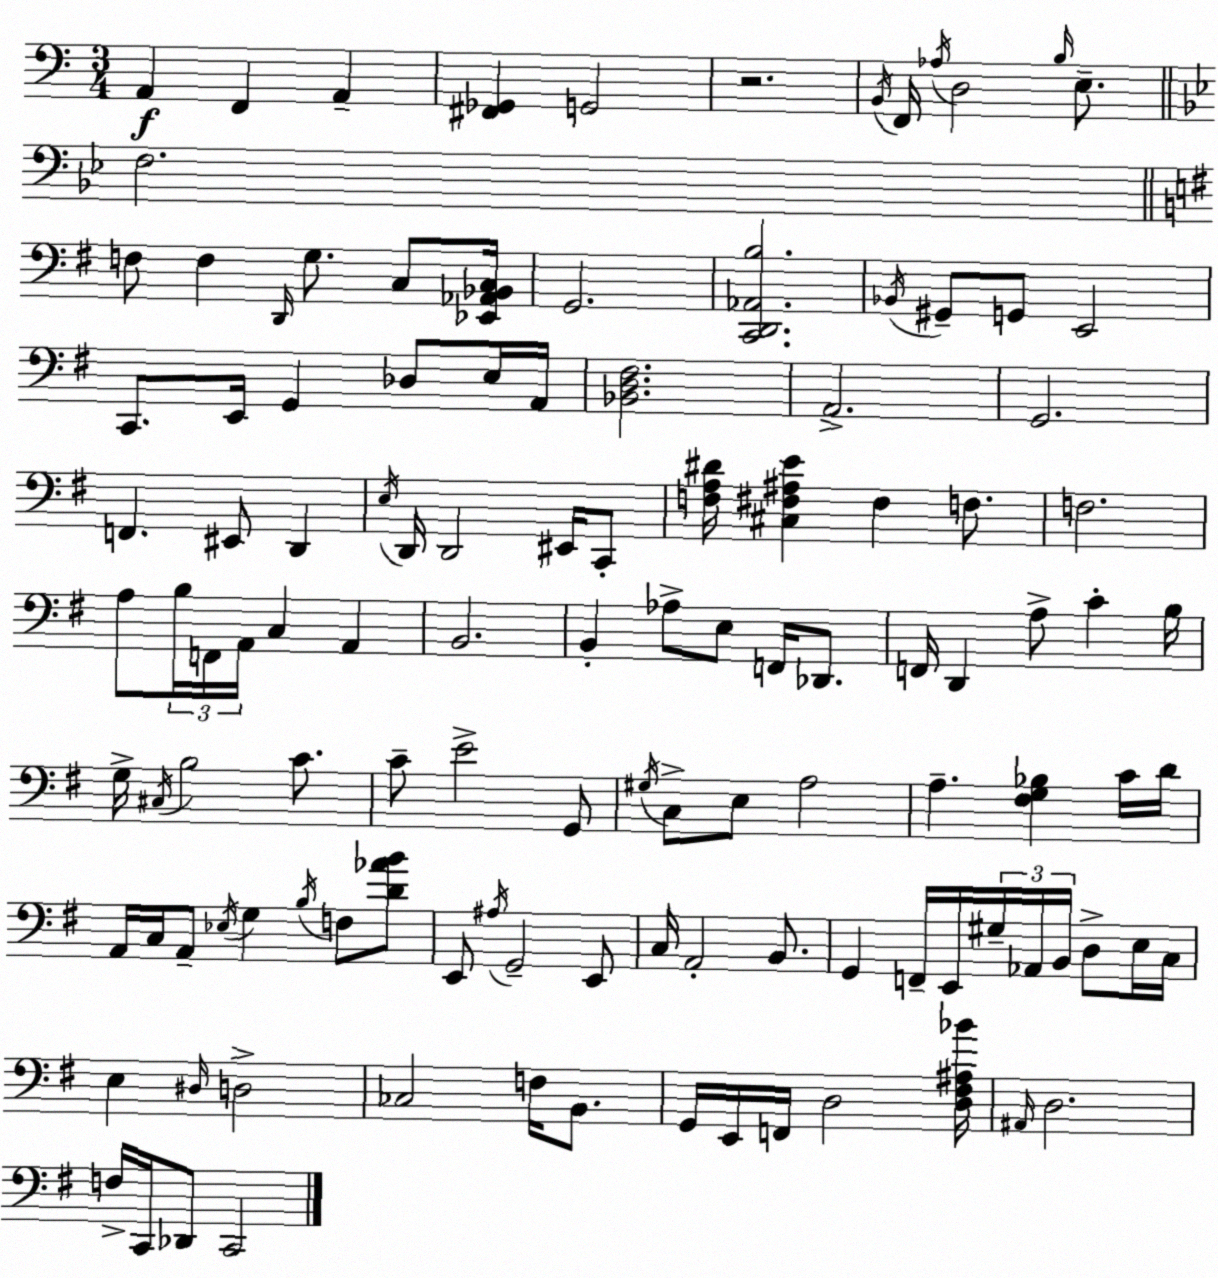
X:1
T:
M:3/4
L:1/8
K:C clef=bass
!f!A,,2 F,,2 !tenuto!A,,2 | [^F,,_G,,]2 =G,,4 | z6 | {/B,,/2} F,,/2 {/_A,/2} D,4 {B,/2} !tenuto!E,3/2 ||
K:Bb clef=bass
F,6 ||
K:G clef=bass
=F, =F,2 {D,,/2} G,3/2 C, [_E,,_A,,_B,,C,]/2 | G,,6 | [C,,D,,_A,,B,]6 | {/_B,,/2} !tenuto!^G,, =G,, E,,4 |
C,,3/2 E,,/2 G,,2 _D, E,/2 A,,/2 | [_B,,D,F,]6 | !accent!A,,6 | G,,6 |
=F,,3 ^E,, D,,2 | {/E,/2} D,,/2 D,,4 ^E,,/2 .C,, | [=F,A,^D]/2 [^C,^F,^A,E]2 ^F,2 =F,3/2 | =F,6 |
A, (3B,/2 =F,,/2 A,,/2 C,2 A,,2 | B,,6 | .B,,2 !accent!_A, E, =F,,/2 _D,,3/2 | =F,,/2 D,,2 !accent!A, .C2 B,/2 |
!accent!G,/2 {/^C,/2} B,4 =C3/2 | !tenuto!C !accent!E4 G,, | {/^G,/2} !accent!C, E, A,4 | !tenuto!A,3 [F,G,_B,]2 C/2 D/2 |
A,,/2 C,/2 !tenuto!A,, {/_E,/2} G,2 {/B,/2} =F, [D_AB] | E,, {/^A,/2} !tenuto!G,,4 E,, | C,/2 .A,,4 B,,3/2 | G,,2 !tenuto!=F,,/2 E,,/2 (3!tenuto!^G,/2 _A,,/2 B,,/2 !accent!D, E,/2 C,/2 |
E,2 {^D,/2} !accent!=D,4 | _C,4 =F,/2 B,,3/2 | G,,/2 E,,/2 =F,,/2 D,4 [D,^F,^A,_B]/2 | {^A,,/2} D,6 |
!accent!=F,/2 C,,/2 _D,, C,,4 |]